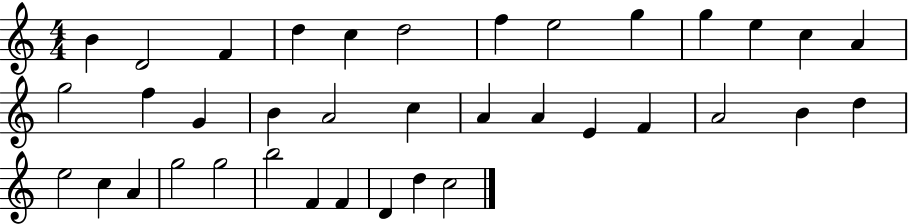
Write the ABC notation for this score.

X:1
T:
M:4/4
L:1/8
K:C
B2 D4 F2 | d2 c2 d4 | f2 e4 g2 | g2 e2 c2 A2 |
g4 f2 G2 | B2 A4 c2 | A2 A2 E2 F2 | A4 B2 d2 |
e4 c2 A2 | g4 g4 | b4 F2 F2 | D2 d2 c4 |]